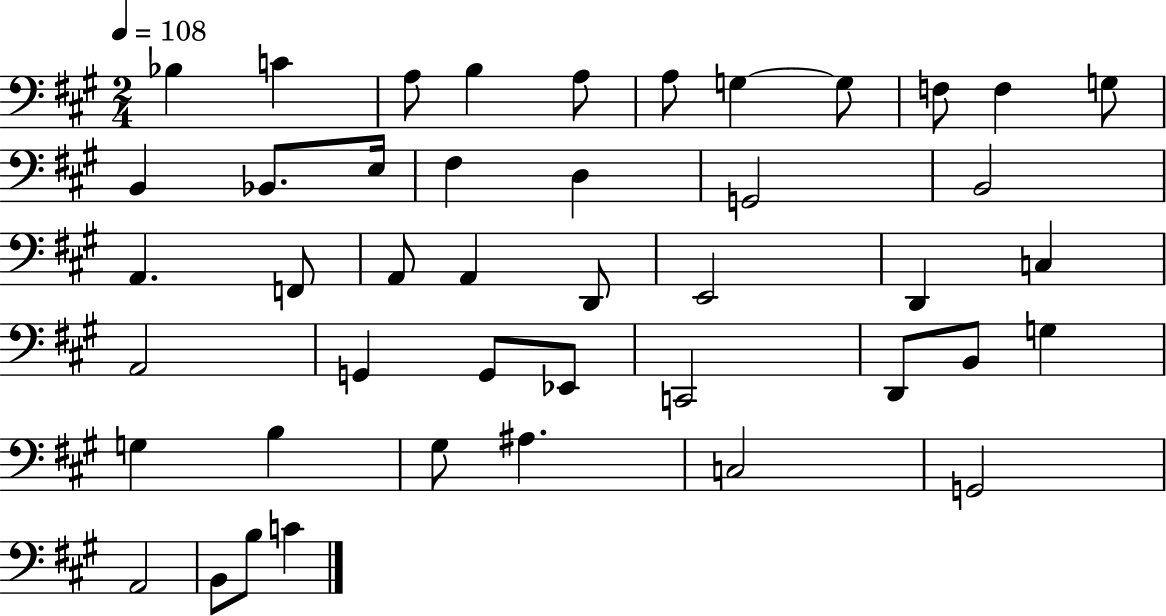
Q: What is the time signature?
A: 2/4